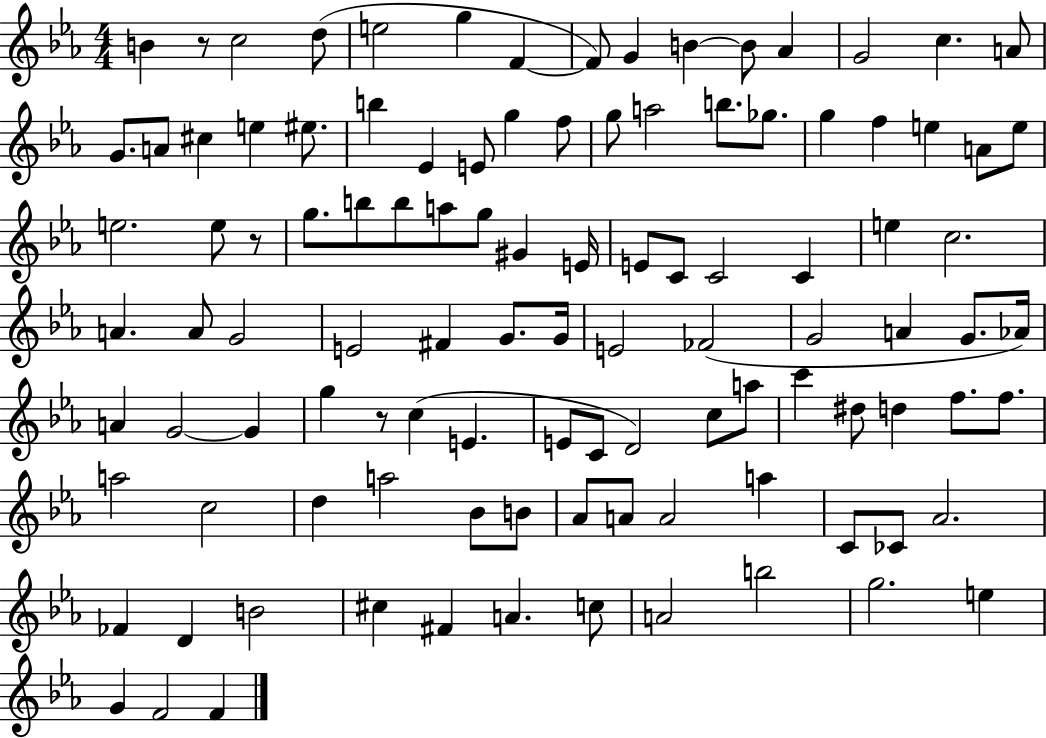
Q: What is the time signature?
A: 4/4